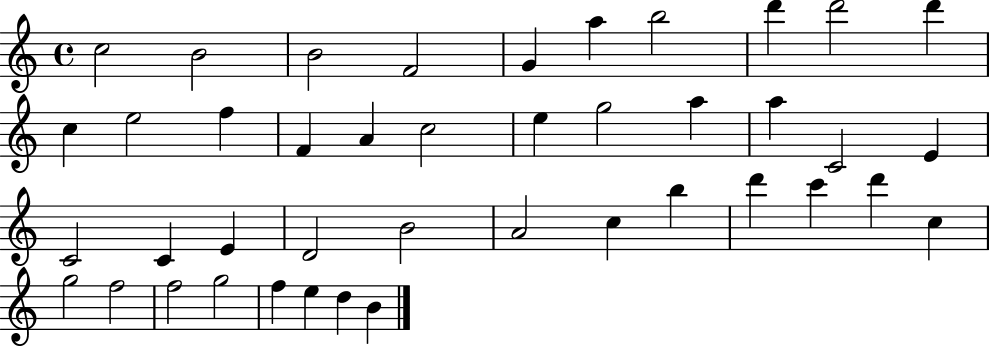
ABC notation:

X:1
T:
M:C
L:1/8
K:C
c4 B4 | B4 F4 | G2 a2 b4 | d'2 d'4 d'2 |
c2 e4 f2 | F2 A2 c4 | e2 g4 a2 | a2 C4 E2 |
C4 C2 E2 | D4 B4 | A4 c2 b2 | d'2 c'2 d'2 c2 |
g4 f4 | f4 g4 | f2 e2 d2 B2 |]